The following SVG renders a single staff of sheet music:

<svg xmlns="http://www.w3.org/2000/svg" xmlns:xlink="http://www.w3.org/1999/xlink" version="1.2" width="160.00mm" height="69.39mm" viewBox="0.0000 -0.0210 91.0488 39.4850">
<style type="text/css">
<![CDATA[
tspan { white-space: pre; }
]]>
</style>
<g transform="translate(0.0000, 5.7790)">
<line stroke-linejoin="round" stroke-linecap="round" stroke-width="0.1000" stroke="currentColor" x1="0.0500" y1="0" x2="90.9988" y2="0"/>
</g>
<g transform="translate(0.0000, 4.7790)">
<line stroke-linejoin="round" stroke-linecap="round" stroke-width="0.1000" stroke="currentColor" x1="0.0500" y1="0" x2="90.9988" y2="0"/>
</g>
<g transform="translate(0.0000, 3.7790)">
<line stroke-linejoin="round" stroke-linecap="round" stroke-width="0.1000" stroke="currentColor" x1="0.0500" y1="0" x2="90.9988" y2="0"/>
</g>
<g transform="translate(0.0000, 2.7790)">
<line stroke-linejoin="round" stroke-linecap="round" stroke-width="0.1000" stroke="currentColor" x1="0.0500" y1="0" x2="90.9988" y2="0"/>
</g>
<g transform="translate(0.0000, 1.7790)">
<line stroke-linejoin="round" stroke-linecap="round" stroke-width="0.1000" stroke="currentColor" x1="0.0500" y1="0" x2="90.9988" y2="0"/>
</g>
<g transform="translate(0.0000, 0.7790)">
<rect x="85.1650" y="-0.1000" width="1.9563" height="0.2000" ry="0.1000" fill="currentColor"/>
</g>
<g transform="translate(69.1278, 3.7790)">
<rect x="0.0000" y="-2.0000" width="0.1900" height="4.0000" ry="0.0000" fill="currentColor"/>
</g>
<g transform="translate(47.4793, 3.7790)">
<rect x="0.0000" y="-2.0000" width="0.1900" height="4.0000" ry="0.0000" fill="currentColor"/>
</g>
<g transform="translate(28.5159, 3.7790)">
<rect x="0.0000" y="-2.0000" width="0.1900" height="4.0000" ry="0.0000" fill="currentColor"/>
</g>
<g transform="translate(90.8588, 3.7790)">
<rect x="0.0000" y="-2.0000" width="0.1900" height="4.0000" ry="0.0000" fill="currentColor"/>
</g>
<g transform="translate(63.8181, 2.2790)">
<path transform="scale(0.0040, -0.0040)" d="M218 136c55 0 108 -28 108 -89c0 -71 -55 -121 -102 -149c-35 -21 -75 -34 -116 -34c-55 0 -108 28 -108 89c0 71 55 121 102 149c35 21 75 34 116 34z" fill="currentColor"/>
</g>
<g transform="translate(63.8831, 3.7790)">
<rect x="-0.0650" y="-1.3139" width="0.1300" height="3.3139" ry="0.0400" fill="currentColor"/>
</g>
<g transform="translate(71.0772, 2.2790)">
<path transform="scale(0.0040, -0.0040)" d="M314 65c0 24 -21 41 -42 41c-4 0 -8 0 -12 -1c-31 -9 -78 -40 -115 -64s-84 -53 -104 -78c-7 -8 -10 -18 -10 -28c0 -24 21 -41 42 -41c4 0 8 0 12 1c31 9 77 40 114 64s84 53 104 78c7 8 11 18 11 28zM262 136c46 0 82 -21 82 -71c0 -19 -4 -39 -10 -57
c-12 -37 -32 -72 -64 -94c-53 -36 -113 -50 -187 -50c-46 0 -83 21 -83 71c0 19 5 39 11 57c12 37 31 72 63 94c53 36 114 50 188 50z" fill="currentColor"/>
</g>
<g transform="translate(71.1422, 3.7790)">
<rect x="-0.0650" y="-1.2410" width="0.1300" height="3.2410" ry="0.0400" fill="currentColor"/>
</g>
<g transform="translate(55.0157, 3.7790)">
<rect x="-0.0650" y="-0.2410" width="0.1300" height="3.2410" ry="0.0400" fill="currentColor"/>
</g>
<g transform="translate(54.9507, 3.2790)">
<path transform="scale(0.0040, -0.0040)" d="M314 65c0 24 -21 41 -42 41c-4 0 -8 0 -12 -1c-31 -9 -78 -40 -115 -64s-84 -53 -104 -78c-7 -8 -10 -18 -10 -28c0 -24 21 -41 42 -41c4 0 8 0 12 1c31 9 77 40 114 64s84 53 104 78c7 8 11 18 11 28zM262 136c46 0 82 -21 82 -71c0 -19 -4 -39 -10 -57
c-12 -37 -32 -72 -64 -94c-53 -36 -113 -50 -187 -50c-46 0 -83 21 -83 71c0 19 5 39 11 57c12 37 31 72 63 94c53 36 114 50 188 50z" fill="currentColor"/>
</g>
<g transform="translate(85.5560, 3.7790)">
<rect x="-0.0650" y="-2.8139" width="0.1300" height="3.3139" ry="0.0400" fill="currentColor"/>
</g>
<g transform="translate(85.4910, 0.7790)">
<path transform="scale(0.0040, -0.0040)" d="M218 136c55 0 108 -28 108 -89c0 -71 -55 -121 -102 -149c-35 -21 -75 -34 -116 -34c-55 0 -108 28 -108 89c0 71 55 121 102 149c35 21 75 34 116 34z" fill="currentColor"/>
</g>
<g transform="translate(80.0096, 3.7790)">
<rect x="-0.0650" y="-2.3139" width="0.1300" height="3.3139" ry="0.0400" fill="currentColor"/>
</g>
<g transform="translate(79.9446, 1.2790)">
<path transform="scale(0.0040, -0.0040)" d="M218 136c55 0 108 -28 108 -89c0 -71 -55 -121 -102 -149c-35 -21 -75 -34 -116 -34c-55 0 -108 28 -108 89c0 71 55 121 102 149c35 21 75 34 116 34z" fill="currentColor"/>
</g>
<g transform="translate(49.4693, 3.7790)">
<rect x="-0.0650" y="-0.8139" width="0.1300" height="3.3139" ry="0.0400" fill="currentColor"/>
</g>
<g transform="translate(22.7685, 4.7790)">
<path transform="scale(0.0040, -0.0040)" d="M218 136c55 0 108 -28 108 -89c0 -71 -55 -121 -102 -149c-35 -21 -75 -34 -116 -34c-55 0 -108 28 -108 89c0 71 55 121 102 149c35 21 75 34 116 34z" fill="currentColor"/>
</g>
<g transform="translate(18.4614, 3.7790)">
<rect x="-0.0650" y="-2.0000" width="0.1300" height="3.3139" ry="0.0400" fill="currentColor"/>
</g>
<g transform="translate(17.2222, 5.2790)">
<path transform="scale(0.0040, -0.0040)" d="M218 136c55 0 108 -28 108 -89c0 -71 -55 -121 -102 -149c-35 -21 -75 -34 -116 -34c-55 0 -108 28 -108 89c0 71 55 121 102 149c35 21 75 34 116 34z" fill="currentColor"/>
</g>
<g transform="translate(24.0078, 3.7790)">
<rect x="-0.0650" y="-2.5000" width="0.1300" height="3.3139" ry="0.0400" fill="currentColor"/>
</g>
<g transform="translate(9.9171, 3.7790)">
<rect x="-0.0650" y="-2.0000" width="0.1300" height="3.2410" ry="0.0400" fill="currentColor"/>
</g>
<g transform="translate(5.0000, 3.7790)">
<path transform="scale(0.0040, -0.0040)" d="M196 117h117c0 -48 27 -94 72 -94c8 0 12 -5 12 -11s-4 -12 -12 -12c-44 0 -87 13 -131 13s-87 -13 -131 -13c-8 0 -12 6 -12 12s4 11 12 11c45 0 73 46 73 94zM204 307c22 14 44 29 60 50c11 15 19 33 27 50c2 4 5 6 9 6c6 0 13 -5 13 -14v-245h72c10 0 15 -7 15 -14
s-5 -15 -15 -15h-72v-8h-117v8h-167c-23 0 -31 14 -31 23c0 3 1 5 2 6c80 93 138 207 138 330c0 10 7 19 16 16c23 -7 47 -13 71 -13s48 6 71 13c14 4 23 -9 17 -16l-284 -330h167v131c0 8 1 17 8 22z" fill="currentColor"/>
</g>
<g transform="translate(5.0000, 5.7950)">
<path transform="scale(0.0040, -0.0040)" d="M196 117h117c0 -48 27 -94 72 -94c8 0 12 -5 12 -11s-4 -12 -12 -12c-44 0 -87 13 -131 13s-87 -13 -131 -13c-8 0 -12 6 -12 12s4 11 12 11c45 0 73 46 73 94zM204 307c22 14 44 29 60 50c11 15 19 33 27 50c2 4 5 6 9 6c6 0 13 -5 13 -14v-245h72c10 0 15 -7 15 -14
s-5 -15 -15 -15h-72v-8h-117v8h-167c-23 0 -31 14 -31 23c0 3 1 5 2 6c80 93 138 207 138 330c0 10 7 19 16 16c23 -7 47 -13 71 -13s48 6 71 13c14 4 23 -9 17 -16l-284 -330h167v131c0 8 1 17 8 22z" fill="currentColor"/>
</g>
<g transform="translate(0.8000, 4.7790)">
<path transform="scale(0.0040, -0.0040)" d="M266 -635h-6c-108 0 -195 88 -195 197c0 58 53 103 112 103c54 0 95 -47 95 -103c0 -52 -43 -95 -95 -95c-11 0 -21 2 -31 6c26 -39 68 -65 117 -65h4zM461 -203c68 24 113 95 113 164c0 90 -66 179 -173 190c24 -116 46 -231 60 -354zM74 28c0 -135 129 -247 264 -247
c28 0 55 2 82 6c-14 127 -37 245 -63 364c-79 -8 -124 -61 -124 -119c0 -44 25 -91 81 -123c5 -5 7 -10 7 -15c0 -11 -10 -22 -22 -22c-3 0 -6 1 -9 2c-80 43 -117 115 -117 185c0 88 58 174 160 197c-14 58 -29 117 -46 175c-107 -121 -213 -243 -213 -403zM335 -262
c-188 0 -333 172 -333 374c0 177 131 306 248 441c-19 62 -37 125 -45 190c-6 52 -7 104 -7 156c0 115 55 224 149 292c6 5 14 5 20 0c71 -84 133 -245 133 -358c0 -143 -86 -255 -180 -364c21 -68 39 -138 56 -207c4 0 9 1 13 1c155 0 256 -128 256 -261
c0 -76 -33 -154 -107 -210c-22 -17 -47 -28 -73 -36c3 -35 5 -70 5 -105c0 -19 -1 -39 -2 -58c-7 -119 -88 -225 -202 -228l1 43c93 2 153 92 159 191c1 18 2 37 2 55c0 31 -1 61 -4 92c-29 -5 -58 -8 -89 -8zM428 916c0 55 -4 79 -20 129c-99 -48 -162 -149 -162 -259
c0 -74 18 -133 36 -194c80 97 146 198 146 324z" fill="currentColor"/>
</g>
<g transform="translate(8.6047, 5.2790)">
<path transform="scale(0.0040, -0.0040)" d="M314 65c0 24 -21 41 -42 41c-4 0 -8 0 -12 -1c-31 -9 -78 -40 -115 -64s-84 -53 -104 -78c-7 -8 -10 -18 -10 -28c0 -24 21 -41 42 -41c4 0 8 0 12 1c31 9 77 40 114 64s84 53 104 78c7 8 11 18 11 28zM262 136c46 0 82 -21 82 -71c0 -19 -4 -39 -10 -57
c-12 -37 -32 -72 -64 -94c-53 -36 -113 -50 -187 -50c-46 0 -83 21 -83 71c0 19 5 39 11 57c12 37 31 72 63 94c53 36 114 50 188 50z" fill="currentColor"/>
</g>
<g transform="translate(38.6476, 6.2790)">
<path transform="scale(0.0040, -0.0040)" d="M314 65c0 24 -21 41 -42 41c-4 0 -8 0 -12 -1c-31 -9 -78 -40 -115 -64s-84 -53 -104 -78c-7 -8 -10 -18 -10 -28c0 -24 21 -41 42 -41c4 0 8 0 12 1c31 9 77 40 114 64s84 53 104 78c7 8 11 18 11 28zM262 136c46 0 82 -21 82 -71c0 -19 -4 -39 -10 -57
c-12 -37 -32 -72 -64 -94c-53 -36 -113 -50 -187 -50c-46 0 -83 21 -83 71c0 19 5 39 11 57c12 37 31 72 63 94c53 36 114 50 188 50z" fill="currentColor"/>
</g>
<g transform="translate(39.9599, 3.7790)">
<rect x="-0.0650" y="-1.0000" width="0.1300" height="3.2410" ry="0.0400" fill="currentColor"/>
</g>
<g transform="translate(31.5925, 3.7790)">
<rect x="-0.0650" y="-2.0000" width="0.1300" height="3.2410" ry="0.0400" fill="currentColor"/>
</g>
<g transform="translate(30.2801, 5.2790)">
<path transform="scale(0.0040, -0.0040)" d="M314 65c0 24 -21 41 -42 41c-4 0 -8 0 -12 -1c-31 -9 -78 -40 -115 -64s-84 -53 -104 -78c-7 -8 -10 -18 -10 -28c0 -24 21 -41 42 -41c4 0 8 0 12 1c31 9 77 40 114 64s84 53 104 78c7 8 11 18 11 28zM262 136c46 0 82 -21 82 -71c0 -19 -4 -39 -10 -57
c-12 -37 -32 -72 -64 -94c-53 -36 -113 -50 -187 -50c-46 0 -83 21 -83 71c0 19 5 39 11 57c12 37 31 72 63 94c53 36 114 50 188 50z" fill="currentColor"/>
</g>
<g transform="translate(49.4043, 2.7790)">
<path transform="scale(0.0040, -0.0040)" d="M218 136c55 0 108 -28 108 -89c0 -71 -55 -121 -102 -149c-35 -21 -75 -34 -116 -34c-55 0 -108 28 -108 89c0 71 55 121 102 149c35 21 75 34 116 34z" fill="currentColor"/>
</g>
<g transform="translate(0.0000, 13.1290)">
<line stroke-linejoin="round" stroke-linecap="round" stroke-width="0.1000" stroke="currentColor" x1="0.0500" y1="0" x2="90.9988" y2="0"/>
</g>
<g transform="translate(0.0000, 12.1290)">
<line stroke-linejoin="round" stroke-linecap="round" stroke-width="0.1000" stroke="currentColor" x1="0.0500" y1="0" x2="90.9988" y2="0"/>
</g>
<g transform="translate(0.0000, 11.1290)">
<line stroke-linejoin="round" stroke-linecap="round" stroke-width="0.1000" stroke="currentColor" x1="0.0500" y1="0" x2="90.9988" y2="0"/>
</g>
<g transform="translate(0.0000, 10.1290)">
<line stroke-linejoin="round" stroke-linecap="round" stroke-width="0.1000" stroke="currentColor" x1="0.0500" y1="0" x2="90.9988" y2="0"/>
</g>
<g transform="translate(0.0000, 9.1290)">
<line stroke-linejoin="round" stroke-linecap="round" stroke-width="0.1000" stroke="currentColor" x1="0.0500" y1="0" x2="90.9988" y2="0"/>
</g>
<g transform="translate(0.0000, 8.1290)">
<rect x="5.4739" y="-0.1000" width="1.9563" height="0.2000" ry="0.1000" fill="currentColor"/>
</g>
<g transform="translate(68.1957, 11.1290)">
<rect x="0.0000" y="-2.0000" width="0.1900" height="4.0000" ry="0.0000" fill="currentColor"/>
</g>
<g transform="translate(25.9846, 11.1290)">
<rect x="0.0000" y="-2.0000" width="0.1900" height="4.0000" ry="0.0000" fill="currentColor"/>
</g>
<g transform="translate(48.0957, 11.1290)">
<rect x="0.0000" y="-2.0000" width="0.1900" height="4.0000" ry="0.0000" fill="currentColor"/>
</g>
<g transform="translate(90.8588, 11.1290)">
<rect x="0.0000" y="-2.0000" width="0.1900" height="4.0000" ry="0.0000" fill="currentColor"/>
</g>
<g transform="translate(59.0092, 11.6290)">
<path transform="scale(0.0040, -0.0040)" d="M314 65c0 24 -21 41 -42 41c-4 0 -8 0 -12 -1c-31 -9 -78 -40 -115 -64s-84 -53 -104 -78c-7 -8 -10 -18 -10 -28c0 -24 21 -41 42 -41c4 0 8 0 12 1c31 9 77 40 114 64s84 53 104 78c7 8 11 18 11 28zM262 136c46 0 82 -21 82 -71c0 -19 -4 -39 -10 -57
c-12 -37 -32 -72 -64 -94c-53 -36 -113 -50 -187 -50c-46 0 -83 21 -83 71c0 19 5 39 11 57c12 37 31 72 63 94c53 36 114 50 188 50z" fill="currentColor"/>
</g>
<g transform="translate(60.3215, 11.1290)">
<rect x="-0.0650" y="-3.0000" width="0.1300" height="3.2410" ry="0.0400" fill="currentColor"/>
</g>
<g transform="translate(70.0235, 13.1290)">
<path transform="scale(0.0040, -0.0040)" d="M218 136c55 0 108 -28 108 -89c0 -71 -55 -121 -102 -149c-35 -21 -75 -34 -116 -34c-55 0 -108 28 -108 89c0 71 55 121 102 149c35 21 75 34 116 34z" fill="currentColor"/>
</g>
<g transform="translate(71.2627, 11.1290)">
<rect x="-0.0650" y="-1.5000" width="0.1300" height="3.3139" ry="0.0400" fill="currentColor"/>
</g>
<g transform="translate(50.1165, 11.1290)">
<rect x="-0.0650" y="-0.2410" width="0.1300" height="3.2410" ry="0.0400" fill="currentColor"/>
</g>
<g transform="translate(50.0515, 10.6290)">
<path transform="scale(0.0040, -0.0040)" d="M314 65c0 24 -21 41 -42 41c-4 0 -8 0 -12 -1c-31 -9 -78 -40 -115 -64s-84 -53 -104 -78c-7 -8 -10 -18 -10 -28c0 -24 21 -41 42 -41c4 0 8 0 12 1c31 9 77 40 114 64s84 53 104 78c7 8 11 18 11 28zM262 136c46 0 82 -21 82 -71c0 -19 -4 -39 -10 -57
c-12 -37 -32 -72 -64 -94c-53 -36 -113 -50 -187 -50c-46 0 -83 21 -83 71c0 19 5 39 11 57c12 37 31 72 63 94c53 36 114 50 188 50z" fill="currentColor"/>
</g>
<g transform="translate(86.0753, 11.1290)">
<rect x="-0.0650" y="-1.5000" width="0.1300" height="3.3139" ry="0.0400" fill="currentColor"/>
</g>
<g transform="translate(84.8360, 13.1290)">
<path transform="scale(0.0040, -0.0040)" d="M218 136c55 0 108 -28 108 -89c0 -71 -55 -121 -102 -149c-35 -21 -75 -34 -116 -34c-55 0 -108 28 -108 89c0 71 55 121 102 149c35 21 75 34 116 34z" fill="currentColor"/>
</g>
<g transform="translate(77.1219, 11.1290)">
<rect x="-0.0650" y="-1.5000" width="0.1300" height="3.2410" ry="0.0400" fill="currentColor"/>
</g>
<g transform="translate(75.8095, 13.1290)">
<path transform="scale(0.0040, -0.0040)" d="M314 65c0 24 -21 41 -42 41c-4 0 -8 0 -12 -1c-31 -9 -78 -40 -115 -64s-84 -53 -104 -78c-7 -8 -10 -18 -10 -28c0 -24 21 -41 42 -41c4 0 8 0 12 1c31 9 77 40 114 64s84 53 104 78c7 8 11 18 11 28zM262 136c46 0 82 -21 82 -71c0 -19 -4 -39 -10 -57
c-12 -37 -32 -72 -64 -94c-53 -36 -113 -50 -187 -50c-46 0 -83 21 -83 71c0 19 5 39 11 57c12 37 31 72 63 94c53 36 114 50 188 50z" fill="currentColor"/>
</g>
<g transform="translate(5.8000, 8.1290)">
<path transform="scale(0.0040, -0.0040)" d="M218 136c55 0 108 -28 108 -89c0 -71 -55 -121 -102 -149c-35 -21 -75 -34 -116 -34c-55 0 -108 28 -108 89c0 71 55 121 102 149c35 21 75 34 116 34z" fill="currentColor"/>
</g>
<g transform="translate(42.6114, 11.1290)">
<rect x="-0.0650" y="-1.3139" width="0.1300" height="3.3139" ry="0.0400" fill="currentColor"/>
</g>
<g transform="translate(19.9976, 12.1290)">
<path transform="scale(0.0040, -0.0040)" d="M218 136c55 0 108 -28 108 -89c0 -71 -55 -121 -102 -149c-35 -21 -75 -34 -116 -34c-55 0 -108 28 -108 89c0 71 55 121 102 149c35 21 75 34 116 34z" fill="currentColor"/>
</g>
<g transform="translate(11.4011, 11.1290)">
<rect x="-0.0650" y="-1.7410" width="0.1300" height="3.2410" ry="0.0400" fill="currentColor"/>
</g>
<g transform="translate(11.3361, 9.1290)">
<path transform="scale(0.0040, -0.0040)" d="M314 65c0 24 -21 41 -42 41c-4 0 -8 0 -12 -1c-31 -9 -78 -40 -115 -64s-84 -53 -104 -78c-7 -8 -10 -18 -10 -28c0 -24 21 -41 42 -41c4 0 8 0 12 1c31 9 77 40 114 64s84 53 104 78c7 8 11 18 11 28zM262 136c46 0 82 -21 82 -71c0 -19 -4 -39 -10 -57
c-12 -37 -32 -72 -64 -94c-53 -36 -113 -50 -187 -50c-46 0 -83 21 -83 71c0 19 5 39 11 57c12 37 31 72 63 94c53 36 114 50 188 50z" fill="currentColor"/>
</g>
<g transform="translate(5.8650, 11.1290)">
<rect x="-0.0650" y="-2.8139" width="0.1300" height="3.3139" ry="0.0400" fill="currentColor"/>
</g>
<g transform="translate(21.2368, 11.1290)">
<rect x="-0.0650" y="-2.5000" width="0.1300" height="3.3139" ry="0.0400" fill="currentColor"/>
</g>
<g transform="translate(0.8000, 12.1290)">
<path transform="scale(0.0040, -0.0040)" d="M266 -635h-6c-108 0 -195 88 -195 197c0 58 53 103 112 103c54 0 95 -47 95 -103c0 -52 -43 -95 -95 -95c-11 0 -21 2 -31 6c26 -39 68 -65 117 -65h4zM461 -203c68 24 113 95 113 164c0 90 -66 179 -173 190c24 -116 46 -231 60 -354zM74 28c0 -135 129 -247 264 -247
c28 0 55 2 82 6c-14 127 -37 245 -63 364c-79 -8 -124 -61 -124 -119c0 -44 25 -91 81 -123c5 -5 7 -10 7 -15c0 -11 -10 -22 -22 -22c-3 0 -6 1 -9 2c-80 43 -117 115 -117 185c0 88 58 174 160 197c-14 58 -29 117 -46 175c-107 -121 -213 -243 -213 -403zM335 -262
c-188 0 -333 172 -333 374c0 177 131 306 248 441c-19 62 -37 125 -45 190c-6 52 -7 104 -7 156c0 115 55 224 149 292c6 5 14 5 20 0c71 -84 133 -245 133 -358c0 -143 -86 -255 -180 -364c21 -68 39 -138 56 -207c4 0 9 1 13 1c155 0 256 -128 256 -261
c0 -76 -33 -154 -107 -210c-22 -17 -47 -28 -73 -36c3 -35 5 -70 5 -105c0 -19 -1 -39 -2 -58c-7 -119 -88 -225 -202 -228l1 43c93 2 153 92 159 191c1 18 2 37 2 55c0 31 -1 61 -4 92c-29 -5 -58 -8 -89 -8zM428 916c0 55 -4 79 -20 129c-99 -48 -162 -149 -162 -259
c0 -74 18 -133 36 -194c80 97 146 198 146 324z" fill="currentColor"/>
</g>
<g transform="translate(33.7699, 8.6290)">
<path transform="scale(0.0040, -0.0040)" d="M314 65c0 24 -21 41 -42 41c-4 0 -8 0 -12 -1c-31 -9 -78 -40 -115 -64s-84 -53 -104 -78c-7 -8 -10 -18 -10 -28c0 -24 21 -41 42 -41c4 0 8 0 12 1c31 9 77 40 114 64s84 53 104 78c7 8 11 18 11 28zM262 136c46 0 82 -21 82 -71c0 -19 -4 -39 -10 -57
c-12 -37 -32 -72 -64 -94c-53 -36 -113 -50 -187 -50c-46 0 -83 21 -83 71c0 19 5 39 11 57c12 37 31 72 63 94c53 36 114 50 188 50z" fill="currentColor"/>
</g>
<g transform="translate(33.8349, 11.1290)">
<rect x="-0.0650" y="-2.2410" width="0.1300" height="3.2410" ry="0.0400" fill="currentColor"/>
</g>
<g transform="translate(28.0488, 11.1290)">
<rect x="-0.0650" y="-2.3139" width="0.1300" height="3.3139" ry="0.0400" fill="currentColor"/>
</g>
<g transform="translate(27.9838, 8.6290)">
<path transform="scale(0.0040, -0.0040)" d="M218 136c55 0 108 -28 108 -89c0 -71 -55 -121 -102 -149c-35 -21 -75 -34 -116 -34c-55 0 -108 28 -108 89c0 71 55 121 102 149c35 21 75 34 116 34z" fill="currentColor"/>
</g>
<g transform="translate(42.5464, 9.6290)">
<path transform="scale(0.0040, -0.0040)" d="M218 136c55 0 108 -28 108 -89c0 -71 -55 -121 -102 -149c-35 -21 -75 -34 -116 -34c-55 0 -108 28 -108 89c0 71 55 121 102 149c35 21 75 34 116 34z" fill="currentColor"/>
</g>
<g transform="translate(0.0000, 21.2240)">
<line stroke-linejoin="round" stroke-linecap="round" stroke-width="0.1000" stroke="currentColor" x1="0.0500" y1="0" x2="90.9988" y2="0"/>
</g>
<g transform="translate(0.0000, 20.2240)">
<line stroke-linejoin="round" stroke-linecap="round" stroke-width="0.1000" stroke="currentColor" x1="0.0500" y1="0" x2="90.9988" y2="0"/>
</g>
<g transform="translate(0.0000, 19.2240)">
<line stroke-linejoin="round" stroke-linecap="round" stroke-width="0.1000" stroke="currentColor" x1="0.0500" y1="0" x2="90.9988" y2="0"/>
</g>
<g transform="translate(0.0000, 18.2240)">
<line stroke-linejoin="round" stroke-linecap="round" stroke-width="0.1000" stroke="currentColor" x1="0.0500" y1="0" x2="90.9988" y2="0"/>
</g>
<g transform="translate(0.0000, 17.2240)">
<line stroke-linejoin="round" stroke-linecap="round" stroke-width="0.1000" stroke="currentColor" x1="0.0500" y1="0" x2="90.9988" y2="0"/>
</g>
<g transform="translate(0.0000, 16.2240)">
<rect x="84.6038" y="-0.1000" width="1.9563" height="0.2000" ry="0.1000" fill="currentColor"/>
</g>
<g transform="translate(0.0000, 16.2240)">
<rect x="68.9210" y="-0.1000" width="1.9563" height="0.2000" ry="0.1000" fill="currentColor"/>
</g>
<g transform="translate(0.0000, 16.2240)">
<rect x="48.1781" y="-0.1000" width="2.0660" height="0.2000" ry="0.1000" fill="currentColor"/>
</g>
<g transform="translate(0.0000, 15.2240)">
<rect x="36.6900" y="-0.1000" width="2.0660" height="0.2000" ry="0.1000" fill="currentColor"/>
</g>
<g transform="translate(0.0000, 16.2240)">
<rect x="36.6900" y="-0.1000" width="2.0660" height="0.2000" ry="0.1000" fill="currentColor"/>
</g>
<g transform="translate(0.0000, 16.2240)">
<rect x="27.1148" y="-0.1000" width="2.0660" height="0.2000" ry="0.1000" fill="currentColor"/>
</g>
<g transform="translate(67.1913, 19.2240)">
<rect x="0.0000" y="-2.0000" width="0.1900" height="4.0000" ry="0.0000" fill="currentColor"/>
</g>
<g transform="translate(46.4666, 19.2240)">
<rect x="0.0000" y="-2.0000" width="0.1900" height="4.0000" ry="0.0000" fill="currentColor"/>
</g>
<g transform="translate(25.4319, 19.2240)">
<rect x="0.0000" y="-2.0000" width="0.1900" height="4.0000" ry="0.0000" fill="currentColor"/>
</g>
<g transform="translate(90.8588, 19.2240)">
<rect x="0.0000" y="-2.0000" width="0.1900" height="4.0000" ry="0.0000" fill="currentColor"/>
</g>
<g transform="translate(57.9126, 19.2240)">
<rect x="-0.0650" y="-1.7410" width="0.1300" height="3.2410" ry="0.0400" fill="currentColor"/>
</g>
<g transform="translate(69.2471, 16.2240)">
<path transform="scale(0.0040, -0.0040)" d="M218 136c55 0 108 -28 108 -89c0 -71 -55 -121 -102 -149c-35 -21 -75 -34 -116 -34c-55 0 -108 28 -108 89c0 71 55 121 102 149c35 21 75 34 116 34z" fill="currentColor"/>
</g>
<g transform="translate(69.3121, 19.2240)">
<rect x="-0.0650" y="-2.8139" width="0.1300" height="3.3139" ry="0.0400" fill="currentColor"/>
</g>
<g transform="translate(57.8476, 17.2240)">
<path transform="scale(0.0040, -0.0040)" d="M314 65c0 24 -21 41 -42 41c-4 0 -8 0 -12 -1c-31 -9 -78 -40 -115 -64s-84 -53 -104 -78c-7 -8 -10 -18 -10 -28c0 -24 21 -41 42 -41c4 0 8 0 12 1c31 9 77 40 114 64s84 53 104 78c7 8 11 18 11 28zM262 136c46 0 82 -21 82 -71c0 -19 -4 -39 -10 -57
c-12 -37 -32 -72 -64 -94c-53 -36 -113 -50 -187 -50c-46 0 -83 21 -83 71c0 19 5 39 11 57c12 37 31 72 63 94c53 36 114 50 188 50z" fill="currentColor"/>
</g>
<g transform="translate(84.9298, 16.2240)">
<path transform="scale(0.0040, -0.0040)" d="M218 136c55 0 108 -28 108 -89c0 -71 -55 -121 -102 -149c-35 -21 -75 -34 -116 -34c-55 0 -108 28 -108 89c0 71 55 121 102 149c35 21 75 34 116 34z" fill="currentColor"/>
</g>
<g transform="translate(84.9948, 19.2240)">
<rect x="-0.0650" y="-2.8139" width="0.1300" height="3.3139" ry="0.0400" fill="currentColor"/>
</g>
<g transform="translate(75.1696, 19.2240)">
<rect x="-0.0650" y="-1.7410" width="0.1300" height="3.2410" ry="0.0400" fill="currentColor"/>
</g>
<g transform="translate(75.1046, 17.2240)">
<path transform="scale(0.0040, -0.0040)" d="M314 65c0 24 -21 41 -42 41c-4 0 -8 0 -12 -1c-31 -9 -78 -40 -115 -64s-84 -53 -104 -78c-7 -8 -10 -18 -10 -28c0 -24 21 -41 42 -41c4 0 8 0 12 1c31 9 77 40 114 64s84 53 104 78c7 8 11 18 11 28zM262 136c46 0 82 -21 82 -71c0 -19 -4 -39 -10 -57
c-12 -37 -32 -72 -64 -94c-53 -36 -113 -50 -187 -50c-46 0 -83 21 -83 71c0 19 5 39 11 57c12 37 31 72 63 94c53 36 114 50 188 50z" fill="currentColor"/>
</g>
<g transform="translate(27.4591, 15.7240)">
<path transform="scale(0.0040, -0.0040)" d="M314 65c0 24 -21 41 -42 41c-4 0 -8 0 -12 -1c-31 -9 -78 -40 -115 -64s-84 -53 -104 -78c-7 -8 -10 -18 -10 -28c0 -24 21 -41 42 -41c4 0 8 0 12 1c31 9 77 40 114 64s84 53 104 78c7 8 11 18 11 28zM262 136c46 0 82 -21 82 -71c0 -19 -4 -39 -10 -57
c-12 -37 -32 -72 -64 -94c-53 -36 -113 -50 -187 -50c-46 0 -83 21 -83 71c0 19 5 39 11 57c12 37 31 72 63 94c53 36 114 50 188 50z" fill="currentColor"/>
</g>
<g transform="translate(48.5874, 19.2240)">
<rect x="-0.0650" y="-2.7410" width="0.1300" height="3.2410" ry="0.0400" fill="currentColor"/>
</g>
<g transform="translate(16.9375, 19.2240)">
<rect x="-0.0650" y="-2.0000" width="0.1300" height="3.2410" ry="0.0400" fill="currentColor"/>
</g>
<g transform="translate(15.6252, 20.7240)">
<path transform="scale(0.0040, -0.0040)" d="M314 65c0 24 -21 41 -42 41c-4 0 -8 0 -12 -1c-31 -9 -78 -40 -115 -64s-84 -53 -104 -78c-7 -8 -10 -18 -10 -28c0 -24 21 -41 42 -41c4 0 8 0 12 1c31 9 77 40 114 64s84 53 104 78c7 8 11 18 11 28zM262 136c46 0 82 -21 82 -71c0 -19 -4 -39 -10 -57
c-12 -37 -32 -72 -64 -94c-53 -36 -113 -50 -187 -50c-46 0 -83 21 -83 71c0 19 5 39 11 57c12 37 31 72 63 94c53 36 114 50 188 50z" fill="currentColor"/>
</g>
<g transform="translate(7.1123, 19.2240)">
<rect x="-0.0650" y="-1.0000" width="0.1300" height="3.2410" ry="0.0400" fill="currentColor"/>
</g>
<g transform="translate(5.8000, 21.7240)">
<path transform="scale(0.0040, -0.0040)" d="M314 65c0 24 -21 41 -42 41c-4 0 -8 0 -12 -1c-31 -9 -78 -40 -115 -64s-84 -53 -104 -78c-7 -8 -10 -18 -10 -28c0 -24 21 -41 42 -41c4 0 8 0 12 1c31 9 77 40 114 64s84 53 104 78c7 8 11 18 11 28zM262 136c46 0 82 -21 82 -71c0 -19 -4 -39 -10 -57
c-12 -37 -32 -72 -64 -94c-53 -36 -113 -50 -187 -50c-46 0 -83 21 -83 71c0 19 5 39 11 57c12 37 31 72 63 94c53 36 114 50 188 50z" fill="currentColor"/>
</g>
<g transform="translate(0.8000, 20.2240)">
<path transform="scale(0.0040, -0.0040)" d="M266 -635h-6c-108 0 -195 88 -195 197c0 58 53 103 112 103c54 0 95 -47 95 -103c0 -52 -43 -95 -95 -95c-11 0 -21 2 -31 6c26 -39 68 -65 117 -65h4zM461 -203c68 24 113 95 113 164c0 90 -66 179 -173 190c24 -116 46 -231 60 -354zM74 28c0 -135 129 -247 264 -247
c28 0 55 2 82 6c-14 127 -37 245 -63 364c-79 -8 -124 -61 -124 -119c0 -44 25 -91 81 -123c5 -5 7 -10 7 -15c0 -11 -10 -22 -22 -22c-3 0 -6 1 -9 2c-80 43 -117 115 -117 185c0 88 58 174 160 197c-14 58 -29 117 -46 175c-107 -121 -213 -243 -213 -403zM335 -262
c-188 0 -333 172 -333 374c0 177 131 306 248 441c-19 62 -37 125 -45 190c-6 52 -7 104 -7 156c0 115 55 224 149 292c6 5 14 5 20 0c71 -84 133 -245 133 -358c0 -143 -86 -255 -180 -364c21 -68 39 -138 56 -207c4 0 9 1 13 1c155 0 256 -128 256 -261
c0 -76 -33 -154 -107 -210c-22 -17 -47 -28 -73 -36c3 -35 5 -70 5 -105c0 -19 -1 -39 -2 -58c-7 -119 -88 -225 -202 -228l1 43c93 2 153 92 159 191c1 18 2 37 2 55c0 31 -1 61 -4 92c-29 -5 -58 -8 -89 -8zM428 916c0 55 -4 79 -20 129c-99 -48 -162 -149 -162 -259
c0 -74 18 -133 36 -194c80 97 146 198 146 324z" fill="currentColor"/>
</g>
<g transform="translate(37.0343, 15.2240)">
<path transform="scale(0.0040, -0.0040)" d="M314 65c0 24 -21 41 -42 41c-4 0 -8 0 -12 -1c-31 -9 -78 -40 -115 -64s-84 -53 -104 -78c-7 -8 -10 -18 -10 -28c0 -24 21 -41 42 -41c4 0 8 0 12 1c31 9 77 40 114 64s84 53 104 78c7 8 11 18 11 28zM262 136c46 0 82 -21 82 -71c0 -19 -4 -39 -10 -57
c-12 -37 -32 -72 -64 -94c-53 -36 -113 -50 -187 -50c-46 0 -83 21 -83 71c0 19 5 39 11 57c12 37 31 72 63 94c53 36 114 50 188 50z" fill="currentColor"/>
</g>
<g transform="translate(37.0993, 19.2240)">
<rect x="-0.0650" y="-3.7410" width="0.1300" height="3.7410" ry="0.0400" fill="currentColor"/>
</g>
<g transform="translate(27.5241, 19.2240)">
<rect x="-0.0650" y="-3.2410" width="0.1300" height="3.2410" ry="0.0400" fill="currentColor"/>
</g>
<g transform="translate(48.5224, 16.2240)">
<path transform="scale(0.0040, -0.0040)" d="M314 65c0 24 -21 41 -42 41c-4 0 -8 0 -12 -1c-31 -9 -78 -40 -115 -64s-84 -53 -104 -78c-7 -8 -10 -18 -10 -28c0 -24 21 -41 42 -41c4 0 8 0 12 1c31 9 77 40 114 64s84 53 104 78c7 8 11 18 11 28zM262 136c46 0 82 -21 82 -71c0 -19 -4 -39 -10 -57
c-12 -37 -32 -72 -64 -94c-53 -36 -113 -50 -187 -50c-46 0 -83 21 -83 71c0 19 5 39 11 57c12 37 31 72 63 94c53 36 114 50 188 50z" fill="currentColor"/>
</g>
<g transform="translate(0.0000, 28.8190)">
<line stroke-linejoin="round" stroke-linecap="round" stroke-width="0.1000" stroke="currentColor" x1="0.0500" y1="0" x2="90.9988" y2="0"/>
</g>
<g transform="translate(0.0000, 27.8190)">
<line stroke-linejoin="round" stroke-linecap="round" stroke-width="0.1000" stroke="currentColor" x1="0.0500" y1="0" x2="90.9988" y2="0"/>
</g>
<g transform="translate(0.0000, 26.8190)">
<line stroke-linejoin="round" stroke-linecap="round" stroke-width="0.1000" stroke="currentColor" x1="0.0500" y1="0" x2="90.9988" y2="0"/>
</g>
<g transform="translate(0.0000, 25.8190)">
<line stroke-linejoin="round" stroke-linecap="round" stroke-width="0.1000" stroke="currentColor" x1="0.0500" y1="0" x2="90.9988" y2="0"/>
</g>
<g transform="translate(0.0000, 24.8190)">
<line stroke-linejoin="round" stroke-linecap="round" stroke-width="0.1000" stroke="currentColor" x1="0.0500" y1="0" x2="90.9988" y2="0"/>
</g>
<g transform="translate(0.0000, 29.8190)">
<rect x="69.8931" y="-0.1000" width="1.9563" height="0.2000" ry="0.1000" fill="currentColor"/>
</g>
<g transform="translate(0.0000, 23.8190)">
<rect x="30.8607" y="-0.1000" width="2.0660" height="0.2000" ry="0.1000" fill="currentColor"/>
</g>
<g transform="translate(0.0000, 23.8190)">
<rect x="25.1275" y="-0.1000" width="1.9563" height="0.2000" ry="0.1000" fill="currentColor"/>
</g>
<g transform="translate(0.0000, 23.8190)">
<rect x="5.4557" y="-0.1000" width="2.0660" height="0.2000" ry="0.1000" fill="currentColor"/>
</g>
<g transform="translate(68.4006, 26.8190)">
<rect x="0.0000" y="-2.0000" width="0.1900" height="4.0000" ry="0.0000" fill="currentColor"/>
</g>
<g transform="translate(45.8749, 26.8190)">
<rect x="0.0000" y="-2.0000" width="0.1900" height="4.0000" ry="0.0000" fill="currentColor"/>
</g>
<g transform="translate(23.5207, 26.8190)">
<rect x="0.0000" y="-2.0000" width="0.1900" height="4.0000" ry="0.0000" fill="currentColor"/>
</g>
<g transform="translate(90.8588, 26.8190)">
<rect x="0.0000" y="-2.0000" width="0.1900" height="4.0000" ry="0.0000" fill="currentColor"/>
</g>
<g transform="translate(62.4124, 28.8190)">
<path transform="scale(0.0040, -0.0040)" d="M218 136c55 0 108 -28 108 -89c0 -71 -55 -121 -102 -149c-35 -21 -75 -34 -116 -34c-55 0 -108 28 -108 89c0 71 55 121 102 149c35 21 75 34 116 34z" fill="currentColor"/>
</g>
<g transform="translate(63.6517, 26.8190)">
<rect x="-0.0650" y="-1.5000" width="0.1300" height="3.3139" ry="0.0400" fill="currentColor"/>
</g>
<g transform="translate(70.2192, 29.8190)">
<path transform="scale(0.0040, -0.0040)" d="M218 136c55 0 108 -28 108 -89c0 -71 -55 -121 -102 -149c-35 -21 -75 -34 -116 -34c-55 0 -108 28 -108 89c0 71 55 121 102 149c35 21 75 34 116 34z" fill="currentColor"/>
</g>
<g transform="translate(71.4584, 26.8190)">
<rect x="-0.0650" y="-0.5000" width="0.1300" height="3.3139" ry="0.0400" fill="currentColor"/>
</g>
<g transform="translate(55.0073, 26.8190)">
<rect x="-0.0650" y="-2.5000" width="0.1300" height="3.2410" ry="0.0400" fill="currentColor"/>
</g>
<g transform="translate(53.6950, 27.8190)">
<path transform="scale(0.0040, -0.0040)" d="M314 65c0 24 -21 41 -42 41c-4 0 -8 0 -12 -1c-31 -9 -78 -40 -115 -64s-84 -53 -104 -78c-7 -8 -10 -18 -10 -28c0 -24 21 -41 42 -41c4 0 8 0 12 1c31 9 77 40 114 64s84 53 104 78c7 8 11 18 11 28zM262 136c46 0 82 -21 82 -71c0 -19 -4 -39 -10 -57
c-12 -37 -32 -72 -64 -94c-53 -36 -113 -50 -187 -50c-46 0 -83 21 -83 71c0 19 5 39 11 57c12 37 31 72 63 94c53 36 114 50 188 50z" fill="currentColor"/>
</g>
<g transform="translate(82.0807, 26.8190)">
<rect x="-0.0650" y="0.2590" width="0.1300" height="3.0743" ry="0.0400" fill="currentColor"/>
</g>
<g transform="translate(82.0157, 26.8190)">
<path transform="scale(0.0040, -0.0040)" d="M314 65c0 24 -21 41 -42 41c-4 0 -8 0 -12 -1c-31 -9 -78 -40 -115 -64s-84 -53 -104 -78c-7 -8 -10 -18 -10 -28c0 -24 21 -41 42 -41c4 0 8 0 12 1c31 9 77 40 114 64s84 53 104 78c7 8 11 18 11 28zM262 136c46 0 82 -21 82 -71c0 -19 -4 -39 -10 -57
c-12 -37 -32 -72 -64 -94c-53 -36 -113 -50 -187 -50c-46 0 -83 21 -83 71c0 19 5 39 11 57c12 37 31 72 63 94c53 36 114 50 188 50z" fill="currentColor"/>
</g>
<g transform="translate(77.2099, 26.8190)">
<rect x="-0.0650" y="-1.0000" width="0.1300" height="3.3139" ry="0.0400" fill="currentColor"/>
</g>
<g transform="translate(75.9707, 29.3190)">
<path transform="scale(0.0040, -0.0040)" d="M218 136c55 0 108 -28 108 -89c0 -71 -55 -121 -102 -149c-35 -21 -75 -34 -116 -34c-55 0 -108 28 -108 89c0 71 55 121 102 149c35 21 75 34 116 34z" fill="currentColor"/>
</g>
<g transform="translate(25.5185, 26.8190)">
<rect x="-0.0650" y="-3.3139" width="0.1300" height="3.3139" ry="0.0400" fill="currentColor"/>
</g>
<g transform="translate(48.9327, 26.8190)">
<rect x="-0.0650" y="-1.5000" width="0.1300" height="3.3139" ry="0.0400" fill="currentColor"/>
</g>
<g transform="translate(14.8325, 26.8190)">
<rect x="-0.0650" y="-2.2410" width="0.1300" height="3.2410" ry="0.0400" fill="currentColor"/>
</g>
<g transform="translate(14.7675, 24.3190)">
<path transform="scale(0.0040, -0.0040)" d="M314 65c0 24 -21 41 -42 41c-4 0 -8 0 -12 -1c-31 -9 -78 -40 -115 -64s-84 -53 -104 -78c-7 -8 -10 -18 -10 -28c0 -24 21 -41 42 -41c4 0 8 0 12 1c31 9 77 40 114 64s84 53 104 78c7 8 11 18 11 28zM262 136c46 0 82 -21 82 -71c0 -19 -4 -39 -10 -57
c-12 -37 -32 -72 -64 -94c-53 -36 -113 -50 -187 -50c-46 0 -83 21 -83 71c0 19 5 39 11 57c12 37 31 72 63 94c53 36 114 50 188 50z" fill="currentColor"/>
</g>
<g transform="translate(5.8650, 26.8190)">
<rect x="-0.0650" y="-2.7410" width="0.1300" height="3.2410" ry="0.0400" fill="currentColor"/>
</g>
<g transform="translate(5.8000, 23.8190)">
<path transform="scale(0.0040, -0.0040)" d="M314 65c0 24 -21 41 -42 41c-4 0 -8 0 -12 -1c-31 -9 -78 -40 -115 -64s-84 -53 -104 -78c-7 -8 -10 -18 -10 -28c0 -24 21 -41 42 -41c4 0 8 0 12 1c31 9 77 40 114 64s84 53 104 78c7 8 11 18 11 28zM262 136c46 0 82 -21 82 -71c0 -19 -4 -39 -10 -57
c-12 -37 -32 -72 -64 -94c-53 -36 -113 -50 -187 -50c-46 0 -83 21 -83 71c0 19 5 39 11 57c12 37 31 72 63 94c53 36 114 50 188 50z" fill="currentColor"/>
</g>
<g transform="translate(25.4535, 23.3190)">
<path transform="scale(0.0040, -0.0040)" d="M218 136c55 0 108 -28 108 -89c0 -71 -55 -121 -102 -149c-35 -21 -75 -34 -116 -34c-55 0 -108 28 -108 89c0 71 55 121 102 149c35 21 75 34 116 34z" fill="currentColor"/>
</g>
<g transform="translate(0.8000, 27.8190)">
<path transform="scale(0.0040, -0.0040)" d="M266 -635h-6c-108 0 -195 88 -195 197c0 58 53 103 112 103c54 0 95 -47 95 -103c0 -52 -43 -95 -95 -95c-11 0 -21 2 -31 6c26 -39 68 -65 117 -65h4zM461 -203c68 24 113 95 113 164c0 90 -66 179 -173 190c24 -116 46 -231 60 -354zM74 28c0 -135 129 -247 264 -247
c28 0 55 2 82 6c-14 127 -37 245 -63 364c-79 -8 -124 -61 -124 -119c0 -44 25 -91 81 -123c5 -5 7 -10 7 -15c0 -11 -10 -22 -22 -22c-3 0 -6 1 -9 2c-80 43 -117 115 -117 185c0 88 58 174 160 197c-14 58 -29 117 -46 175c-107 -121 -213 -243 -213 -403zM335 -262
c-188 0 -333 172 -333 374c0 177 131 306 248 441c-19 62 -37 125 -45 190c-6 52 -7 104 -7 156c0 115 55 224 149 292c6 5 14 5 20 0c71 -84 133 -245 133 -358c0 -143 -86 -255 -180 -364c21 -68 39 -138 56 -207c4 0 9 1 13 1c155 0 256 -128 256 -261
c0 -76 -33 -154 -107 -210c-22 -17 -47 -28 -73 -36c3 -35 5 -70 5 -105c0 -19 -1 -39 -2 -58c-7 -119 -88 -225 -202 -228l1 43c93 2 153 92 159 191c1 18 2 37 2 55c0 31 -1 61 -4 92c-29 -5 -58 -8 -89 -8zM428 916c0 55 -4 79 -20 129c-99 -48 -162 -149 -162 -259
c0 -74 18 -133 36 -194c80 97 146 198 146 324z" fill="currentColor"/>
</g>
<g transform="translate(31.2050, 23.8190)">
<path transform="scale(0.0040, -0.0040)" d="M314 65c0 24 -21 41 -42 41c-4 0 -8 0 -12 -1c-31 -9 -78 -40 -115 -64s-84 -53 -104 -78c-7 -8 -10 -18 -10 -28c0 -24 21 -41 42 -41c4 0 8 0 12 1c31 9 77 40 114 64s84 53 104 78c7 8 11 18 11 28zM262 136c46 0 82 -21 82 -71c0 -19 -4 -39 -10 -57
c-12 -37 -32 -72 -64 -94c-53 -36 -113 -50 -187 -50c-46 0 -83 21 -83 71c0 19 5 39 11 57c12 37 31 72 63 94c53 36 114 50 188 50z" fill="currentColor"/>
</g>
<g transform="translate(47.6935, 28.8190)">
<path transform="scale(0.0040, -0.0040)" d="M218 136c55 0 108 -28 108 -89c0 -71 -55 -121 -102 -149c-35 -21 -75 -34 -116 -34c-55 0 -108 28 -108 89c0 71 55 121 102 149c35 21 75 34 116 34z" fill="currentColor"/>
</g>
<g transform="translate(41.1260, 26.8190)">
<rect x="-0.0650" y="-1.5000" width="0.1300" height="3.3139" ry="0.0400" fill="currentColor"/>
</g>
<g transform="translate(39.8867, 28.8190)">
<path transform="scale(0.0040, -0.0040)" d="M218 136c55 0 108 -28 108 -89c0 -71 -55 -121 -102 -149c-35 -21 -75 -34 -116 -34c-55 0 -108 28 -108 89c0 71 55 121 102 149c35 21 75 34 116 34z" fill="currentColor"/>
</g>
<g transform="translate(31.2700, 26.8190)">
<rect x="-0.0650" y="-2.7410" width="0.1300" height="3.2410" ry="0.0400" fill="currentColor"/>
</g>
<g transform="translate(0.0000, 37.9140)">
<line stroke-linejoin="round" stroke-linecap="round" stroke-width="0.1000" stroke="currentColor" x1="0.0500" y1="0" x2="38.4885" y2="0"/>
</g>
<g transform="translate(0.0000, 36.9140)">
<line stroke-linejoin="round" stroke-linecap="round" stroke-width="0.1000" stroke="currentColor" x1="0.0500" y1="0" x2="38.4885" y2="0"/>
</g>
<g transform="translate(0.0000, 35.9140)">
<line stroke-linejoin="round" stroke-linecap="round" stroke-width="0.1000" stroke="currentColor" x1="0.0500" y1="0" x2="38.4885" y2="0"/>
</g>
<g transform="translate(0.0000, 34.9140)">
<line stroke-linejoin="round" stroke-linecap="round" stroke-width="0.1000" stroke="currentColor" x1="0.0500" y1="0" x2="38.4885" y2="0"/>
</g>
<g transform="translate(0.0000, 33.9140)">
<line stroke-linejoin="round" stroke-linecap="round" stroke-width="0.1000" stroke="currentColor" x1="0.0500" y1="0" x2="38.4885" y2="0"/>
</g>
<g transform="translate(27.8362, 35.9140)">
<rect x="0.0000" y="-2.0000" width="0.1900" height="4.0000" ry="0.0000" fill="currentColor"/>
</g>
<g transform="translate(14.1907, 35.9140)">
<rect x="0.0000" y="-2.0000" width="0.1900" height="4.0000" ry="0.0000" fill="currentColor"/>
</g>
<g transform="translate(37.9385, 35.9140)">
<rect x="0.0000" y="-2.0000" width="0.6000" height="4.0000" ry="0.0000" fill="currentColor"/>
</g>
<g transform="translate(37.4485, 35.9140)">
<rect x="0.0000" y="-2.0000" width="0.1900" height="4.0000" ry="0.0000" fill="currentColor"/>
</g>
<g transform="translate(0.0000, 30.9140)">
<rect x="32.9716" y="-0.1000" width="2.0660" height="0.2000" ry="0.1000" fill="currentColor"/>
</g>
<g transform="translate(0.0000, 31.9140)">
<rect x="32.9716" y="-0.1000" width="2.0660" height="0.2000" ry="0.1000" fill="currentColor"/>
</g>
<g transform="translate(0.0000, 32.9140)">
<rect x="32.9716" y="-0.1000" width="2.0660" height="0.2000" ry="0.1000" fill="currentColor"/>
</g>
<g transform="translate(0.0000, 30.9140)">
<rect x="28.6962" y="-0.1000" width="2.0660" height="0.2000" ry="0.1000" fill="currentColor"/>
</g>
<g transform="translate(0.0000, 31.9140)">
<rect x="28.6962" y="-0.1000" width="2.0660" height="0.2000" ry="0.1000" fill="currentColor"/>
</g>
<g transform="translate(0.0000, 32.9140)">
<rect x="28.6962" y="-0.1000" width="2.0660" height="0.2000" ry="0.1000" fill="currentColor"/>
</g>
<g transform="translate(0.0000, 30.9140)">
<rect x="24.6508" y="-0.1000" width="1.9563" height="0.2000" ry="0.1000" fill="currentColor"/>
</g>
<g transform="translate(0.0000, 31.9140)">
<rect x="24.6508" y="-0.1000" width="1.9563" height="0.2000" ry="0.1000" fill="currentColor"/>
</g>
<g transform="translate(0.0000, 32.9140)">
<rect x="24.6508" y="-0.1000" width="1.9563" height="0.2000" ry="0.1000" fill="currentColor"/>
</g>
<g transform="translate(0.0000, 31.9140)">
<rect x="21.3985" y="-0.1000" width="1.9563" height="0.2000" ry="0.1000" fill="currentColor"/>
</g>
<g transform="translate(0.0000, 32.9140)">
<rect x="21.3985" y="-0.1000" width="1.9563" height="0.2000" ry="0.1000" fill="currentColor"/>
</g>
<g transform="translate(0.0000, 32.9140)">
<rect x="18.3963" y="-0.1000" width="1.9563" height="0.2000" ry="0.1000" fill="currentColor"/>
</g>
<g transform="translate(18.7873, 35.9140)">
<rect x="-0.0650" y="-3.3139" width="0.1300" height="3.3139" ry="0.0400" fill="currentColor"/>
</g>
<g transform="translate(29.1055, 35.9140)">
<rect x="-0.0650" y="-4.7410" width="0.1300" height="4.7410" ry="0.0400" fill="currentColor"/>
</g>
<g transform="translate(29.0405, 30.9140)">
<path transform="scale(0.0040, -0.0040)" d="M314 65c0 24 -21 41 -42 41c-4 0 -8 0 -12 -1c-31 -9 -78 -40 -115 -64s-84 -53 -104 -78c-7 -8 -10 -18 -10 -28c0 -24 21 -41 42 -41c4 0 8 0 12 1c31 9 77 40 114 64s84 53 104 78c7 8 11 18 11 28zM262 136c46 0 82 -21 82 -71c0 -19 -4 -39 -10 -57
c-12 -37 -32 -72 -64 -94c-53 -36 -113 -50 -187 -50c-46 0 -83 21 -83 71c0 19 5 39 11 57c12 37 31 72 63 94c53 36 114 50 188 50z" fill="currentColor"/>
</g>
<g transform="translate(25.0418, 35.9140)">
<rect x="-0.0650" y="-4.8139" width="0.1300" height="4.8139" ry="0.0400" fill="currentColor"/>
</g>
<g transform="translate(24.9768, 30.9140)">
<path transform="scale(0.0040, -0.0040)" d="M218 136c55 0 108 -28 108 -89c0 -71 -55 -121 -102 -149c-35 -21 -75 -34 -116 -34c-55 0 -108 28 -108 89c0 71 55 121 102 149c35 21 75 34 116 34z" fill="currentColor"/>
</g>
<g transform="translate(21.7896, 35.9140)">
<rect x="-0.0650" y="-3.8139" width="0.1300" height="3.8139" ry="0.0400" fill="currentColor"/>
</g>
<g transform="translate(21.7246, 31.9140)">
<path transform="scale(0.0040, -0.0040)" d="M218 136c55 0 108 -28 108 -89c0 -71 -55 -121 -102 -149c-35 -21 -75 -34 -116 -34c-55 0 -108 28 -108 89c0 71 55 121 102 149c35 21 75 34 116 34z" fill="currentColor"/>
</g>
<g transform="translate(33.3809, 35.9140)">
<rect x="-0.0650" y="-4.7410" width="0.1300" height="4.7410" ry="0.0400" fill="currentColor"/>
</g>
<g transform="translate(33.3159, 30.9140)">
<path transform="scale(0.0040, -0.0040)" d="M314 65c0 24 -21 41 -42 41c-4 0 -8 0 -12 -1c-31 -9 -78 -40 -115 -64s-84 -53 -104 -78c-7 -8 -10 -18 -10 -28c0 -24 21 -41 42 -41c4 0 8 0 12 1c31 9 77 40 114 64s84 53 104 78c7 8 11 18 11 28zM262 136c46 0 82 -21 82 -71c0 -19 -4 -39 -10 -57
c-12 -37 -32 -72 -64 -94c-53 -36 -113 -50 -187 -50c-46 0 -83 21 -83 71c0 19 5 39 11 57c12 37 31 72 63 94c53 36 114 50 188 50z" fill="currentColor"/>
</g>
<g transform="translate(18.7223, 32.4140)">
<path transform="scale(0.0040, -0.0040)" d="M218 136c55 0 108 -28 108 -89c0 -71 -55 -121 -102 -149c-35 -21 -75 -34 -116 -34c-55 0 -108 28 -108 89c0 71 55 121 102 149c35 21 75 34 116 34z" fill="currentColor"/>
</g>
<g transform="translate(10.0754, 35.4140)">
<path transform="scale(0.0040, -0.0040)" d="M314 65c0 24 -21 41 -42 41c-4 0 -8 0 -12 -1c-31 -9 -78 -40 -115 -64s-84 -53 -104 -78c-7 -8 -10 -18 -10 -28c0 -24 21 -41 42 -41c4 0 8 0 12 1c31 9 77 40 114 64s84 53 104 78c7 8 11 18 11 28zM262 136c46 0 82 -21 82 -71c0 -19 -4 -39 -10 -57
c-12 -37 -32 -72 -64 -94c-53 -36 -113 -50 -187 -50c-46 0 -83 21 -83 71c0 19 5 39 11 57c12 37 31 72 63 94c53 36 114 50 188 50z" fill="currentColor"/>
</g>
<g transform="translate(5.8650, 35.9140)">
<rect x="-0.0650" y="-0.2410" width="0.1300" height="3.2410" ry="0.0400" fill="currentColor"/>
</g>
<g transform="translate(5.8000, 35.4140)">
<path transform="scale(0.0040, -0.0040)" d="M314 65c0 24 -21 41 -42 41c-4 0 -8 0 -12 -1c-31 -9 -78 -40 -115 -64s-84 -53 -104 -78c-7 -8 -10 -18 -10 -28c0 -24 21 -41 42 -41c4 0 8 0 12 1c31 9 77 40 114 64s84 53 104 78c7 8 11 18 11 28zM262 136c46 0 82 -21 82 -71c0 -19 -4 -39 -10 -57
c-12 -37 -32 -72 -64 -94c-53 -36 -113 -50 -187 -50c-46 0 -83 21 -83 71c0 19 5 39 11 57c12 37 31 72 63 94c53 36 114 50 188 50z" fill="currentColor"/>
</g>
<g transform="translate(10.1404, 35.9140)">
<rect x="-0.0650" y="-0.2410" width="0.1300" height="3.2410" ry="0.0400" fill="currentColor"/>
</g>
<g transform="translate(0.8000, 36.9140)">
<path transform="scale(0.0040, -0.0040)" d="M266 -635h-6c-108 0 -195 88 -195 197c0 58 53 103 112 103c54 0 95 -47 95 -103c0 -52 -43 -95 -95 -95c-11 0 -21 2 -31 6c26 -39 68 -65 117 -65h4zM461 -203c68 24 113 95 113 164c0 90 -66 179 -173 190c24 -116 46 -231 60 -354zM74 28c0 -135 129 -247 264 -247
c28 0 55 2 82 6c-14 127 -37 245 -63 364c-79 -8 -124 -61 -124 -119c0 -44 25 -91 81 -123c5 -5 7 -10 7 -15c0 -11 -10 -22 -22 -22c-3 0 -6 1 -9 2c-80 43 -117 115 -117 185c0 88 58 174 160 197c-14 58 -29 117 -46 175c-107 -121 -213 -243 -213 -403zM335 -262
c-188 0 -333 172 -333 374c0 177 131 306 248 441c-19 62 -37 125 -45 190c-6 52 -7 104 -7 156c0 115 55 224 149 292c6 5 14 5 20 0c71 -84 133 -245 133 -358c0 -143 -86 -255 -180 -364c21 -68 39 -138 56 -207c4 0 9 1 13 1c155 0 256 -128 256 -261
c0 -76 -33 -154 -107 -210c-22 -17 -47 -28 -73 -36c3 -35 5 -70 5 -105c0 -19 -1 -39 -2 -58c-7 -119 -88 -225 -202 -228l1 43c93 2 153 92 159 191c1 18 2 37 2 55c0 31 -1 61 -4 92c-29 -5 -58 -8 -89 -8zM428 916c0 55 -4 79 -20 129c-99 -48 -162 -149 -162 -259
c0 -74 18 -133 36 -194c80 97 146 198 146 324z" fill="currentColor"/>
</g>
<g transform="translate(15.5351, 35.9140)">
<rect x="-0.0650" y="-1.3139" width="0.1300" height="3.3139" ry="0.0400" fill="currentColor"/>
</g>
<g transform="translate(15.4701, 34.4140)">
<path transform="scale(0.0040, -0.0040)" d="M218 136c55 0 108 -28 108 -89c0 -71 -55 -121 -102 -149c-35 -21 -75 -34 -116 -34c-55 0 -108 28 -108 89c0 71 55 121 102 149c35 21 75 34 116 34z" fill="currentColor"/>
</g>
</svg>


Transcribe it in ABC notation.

X:1
T:
M:4/4
L:1/8
K:C
F4 F2 G2 | F4 D4 | d2 c4 e2 | e4 g2 a2 |
a2 f4 G2 | g2 g4 e2 | c4 A4 | E2 E4 E2 |
D4 F4 | b4 c'4 | a4 f4 | a2 f4 a2 |
a4 g4 | b2 a4 E2 | E2 G4 E2 | C2 D2 B4 |
c4 c4 | e2 b2 c'2 e'2 | e'4 e'4 |]